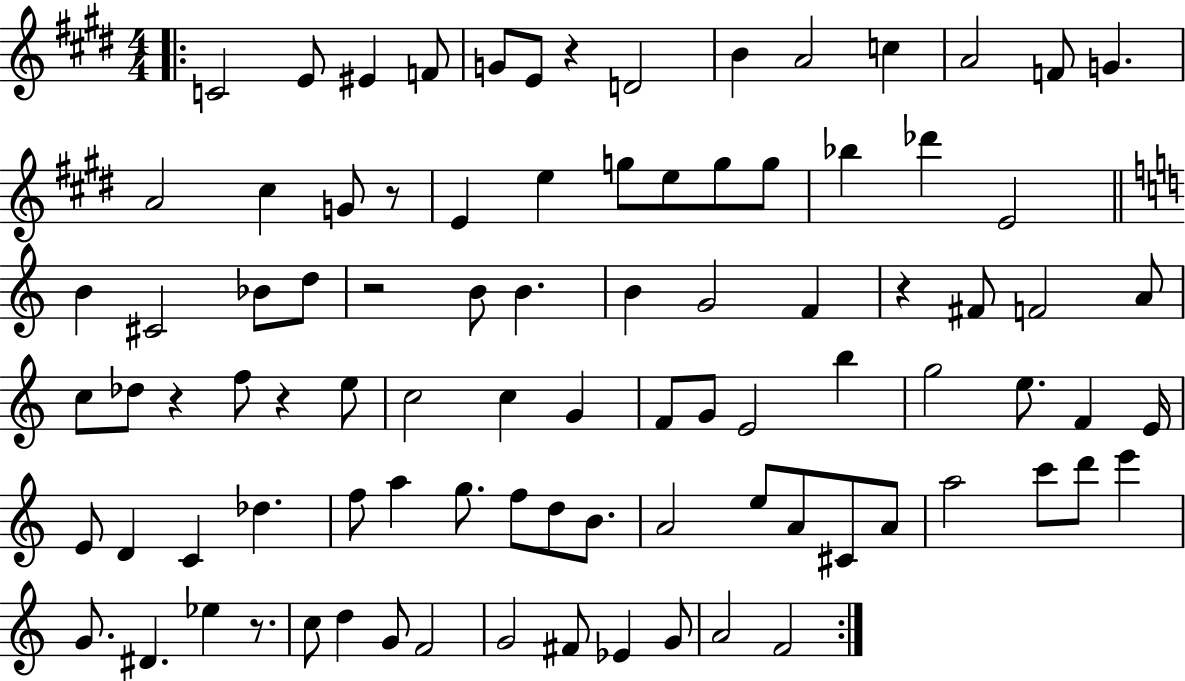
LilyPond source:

{
  \clef treble
  \numericTimeSignature
  \time 4/4
  \key e \major
  \repeat volta 2 { \bar ".|:" c'2 e'8 eis'4 f'8 | g'8 e'8 r4 d'2 | b'4 a'2 c''4 | a'2 f'8 g'4. | \break a'2 cis''4 g'8 r8 | e'4 e''4 g''8 e''8 g''8 g''8 | bes''4 des'''4 e'2 | \bar "||" \break \key c \major b'4 cis'2 bes'8 d''8 | r2 b'8 b'4. | b'4 g'2 f'4 | r4 fis'8 f'2 a'8 | \break c''8 des''8 r4 f''8 r4 e''8 | c''2 c''4 g'4 | f'8 g'8 e'2 b''4 | g''2 e''8. f'4 e'16 | \break e'8 d'4 c'4 des''4. | f''8 a''4 g''8. f''8 d''8 b'8. | a'2 e''8 a'8 cis'8 a'8 | a''2 c'''8 d'''8 e'''4 | \break g'8. dis'4. ees''4 r8. | c''8 d''4 g'8 f'2 | g'2 fis'8 ees'4 g'8 | a'2 f'2 | \break }
}